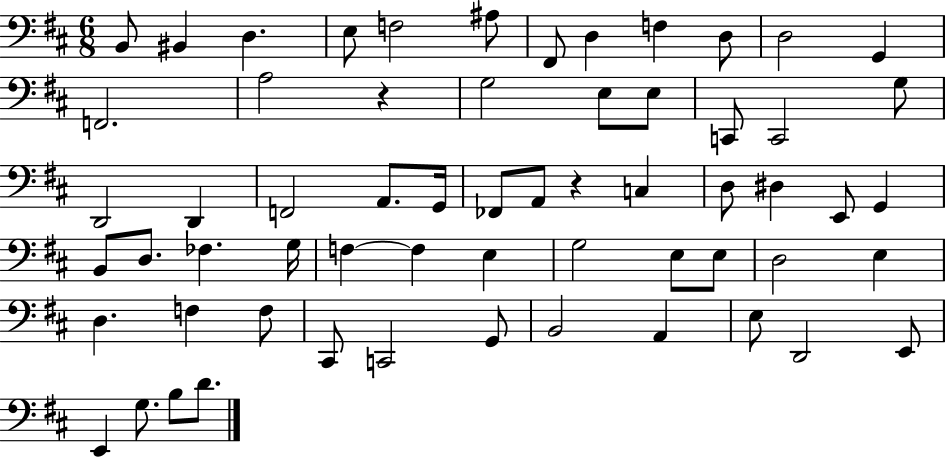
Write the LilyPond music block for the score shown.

{
  \clef bass
  \numericTimeSignature
  \time 6/8
  \key d \major
  b,8 bis,4 d4. | e8 f2 ais8 | fis,8 d4 f4 d8 | d2 g,4 | \break f,2. | a2 r4 | g2 e8 e8 | c,8 c,2 g8 | \break d,2 d,4 | f,2 a,8. g,16 | fes,8 a,8 r4 c4 | d8 dis4 e,8 g,4 | \break b,8 d8. fes4. g16 | f4~ f4 e4 | g2 e8 e8 | d2 e4 | \break d4. f4 f8 | cis,8 c,2 g,8 | b,2 a,4 | e8 d,2 e,8 | \break e,4 g8. b8 d'8. | \bar "|."
}